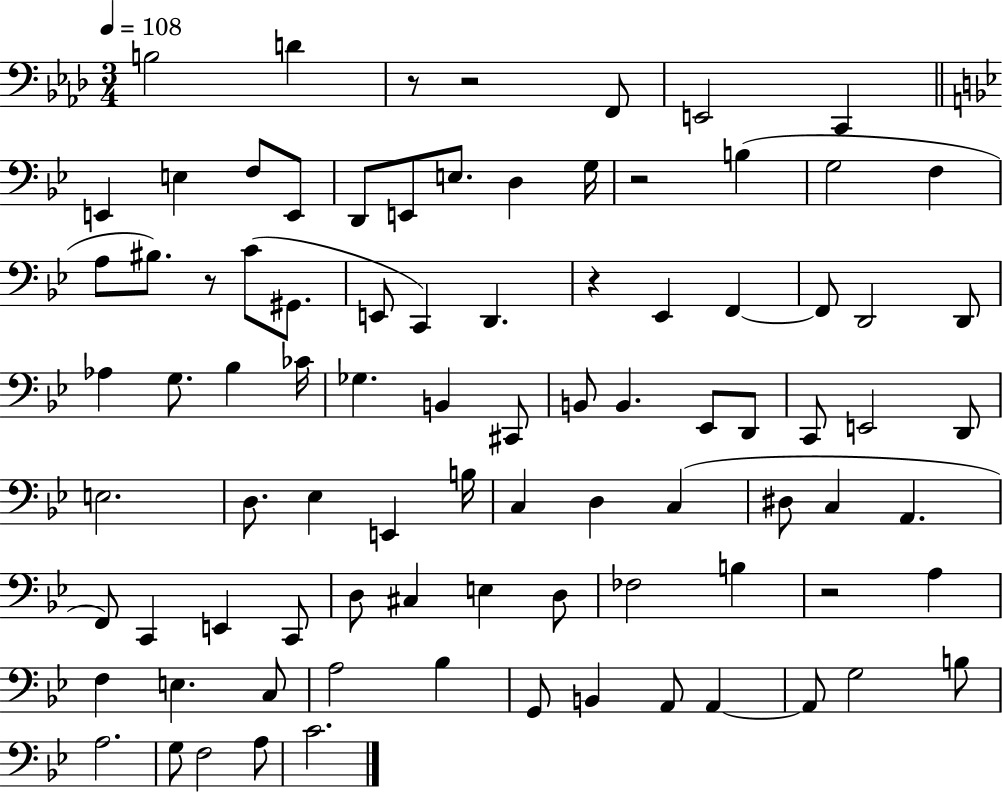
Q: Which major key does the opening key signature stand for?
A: Ab major